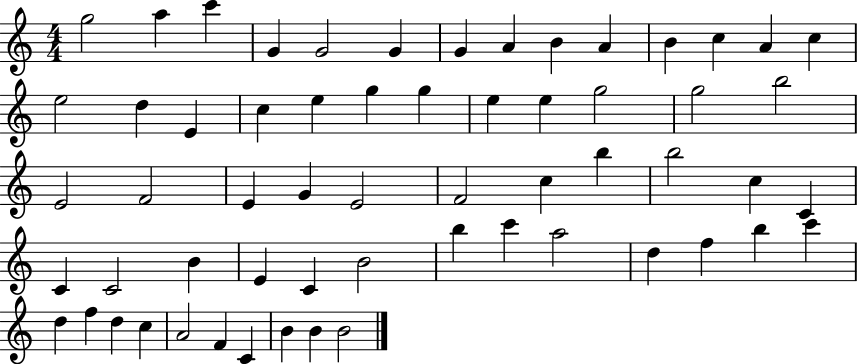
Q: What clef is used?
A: treble